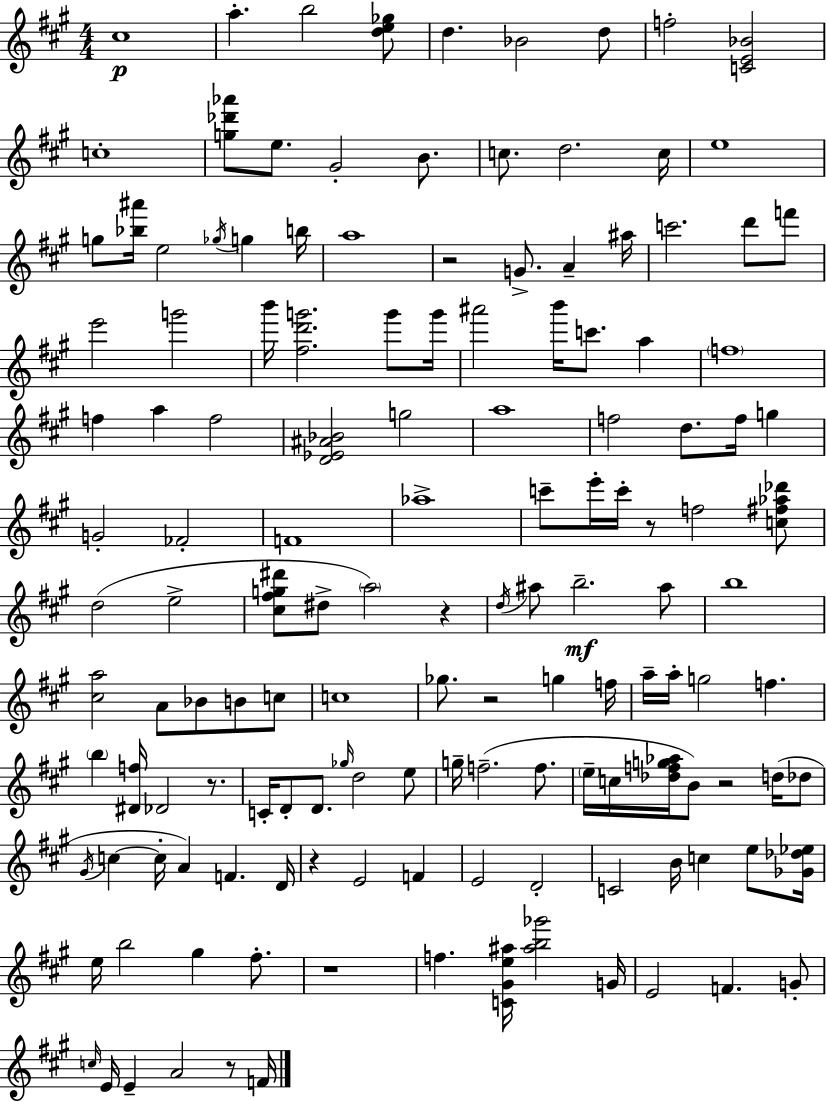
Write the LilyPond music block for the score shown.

{
  \clef treble
  \numericTimeSignature
  \time 4/4
  \key a \major
  cis''1\p | a''4.-. b''2 <d'' e'' ges''>8 | d''4. bes'2 d''8 | f''2-. <c' e' bes'>2 | \break c''1-. | <g'' des''' aes'''>8 e''8. gis'2-. b'8. | c''8. d''2. c''16 | e''1 | \break g''8 <bes'' ais'''>16 e''2 \acciaccatura { ges''16 } g''4 b''16 | a''1 | r2 g'8.-> a'4-- ais''16 | c'''2. d'''8 f'''8 | \break e'''2 g'''2 | b'''16 <fis'' d''' g'''>2. g'''8 g'''16 | ais'''2 b'''16 c'''8. a''4 | \parenthesize f''1 | \break f''4 a''4 f''2 | <d' ees' ais' bes'>2 g''2 | a''1 | f''2 d''8. f''16 g''4 | \break g'2-. fes'2-. | f'1 | aes''1-> | c'''8-- e'''16-. c'''16-. r8 f''2 <c'' fis'' aes'' des'''>8 | \break d''2( e''2-> | <cis'' fis'' g'' dis'''>8 dis''8-> \parenthesize a''2) r4 | \acciaccatura { d''16 } ais''8 b''2.--\mf ais''8 | b''1 | \break <cis'' a''>2 a'8 bes'8 b'8 c''8 | c''1 | ges''8. r2 g''4 f''16 | a''16-- a''16-. g''2 f''4. | \break \parenthesize b''4 <dis' f''>16 des'2 r8. | c'16-. d'8-. d'8. \grace { ges''16 } d''2 e''8 | g''16-- f''2.--( f''8. | \parenthesize e''16-- c''16 <des'' f'' g'' aes''>16 b'8) r2 d''16( des''8 | \break \acciaccatura { gis'16 } c''4~ c''16-. a'4) f'4. d'16 | r4 e'2 f'4 | e'2 d'2-. | c'2 b'16 c''4 e''8 <ges' des'' ees''>16 | \break e''16 b''2 gis''4 fis''8.-. | r1 | f''4. <c' gis' e'' ais''>16 <ais'' b'' ges'''>2 g'16 | e'2 f'4. g'8-. | \break \grace { c''16 } e'16 e'4-- a'2 r8 f'16 | \bar "|."
}